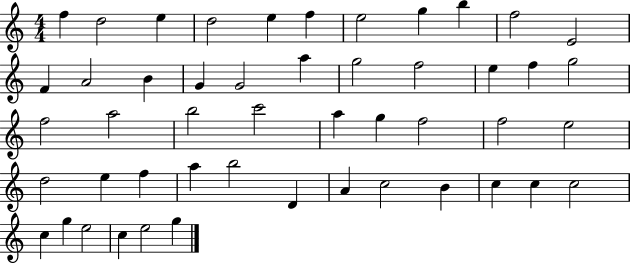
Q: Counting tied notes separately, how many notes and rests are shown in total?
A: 49